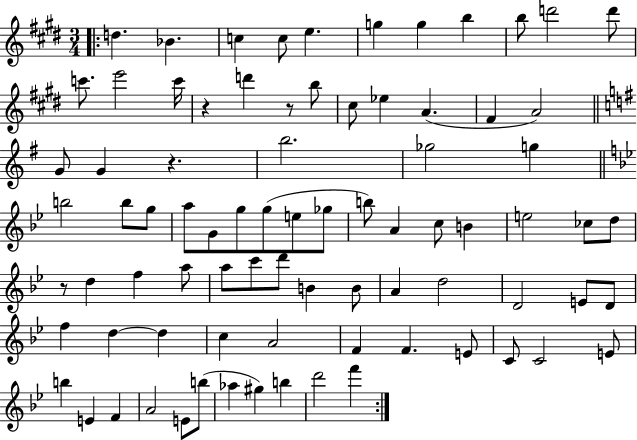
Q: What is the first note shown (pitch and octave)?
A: D5